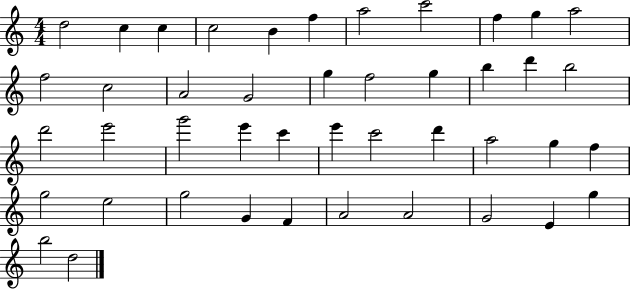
{
  \clef treble
  \numericTimeSignature
  \time 4/4
  \key c \major
  d''2 c''4 c''4 | c''2 b'4 f''4 | a''2 c'''2 | f''4 g''4 a''2 | \break f''2 c''2 | a'2 g'2 | g''4 f''2 g''4 | b''4 d'''4 b''2 | \break d'''2 e'''2 | g'''2 e'''4 c'''4 | e'''4 c'''2 d'''4 | a''2 g''4 f''4 | \break g''2 e''2 | g''2 g'4 f'4 | a'2 a'2 | g'2 e'4 g''4 | \break b''2 d''2 | \bar "|."
}